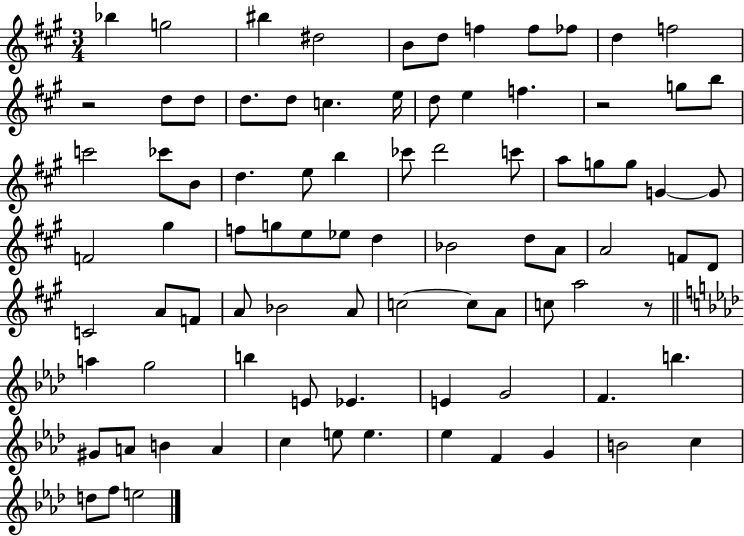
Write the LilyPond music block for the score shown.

{
  \clef treble
  \numericTimeSignature
  \time 3/4
  \key a \major
  bes''4 g''2 | bis''4 dis''2 | b'8 d''8 f''4 f''8 fes''8 | d''4 f''2 | \break r2 d''8 d''8 | d''8. d''8 c''4. e''16 | d''8 e''4 f''4. | r2 g''8 b''8 | \break c'''2 ces'''8 b'8 | d''4. e''8 b''4 | ces'''8 d'''2 c'''8 | a''8 g''8 g''8 g'4~ g'8 | \break f'2 gis''4 | f''8 g''8 e''8 ees''8 d''4 | bes'2 d''8 a'8 | a'2 f'8 d'8 | \break c'2 a'8 f'8 | a'8 bes'2 a'8 | c''2~ c''8 a'8 | c''8 a''2 r8 | \break \bar "||" \break \key f \minor a''4 g''2 | b''4 e'8 ees'4. | e'4 g'2 | f'4. b''4. | \break gis'8 a'8 b'4 a'4 | c''4 e''8 e''4. | ees''4 f'4 g'4 | b'2 c''4 | \break d''8 f''8 e''2 | \bar "|."
}